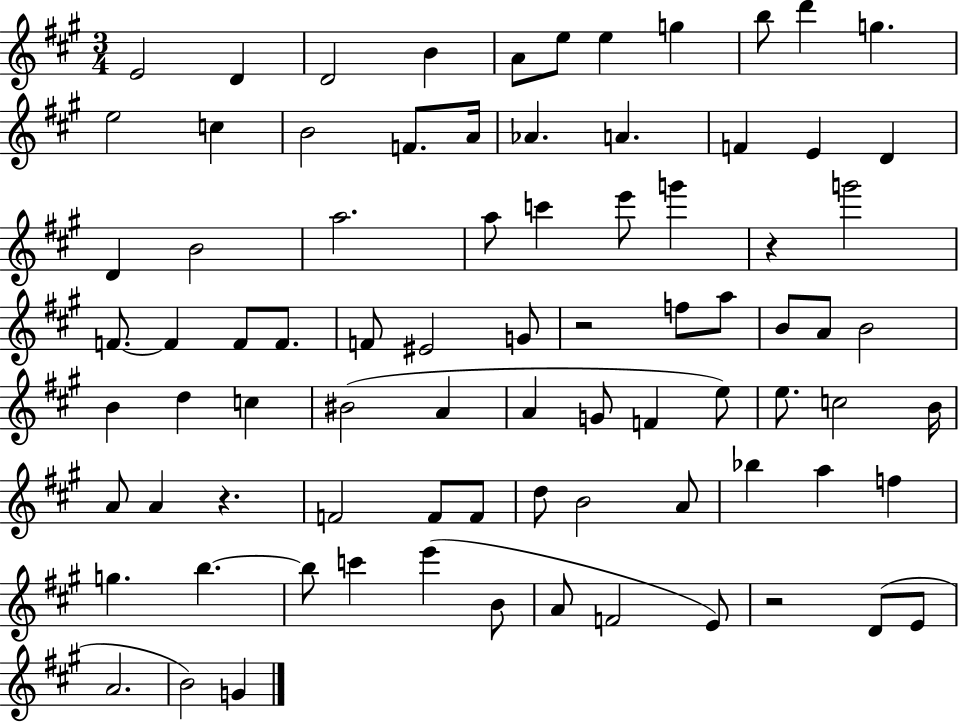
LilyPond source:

{
  \clef treble
  \numericTimeSignature
  \time 3/4
  \key a \major
  e'2 d'4 | d'2 b'4 | a'8 e''8 e''4 g''4 | b''8 d'''4 g''4. | \break e''2 c''4 | b'2 f'8. a'16 | aes'4. a'4. | f'4 e'4 d'4 | \break d'4 b'2 | a''2. | a''8 c'''4 e'''8 g'''4 | r4 g'''2 | \break f'8.~ f'4 f'8 f'8. | f'8 eis'2 g'8 | r2 f''8 a''8 | b'8 a'8 b'2 | \break b'4 d''4 c''4 | bis'2( a'4 | a'4 g'8 f'4 e''8) | e''8. c''2 b'16 | \break a'8 a'4 r4. | f'2 f'8 f'8 | d''8 b'2 a'8 | bes''4 a''4 f''4 | \break g''4. b''4.~ | b''8 c'''4 e'''4( b'8 | a'8 f'2 e'8) | r2 d'8( e'8 | \break a'2. | b'2) g'4 | \bar "|."
}